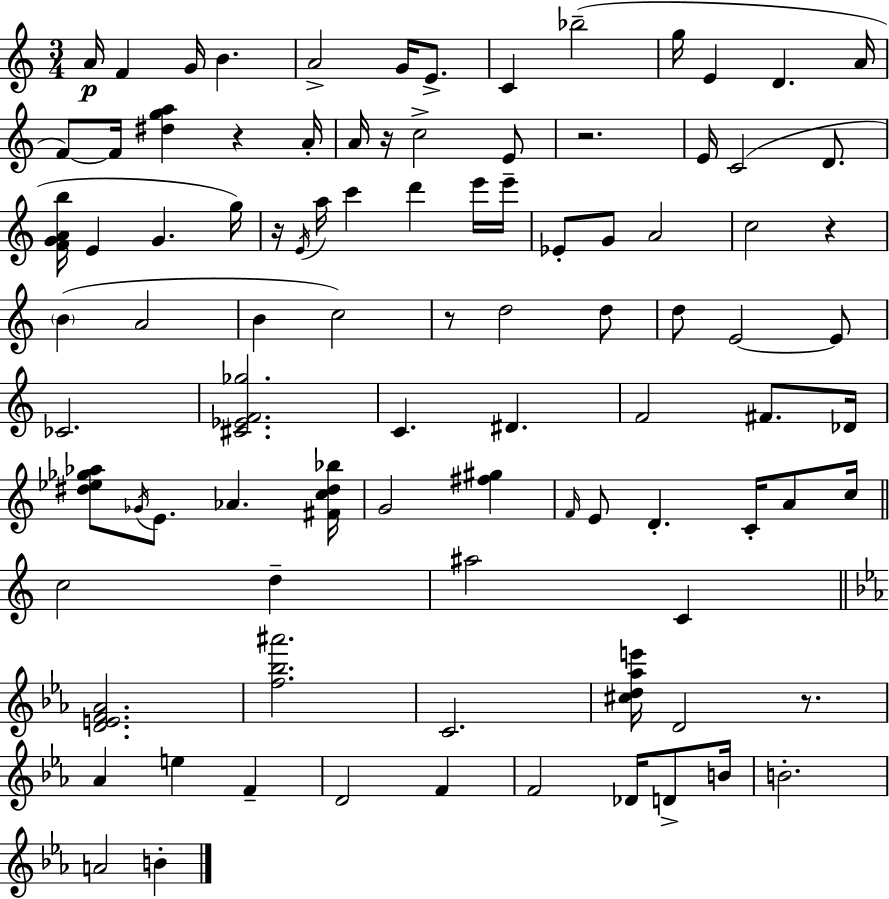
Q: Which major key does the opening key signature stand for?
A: C major